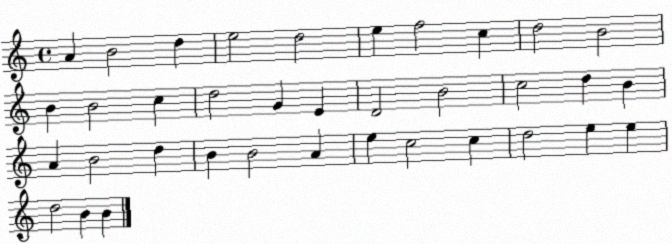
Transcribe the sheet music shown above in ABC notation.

X:1
T:
M:C
L:1/8
K:C
A2 B4 d2 | e4 d4 | e2 f4 c2 | d4 B4 |
B2 B4 c2 | d4 G2 E2 | D4 B4 | c4 d2 B2 |
A2 B4 d2 | B2 B4 A2 | e2 c4 c2 | d4 e2 e2 |
d4 B2 B2 |]